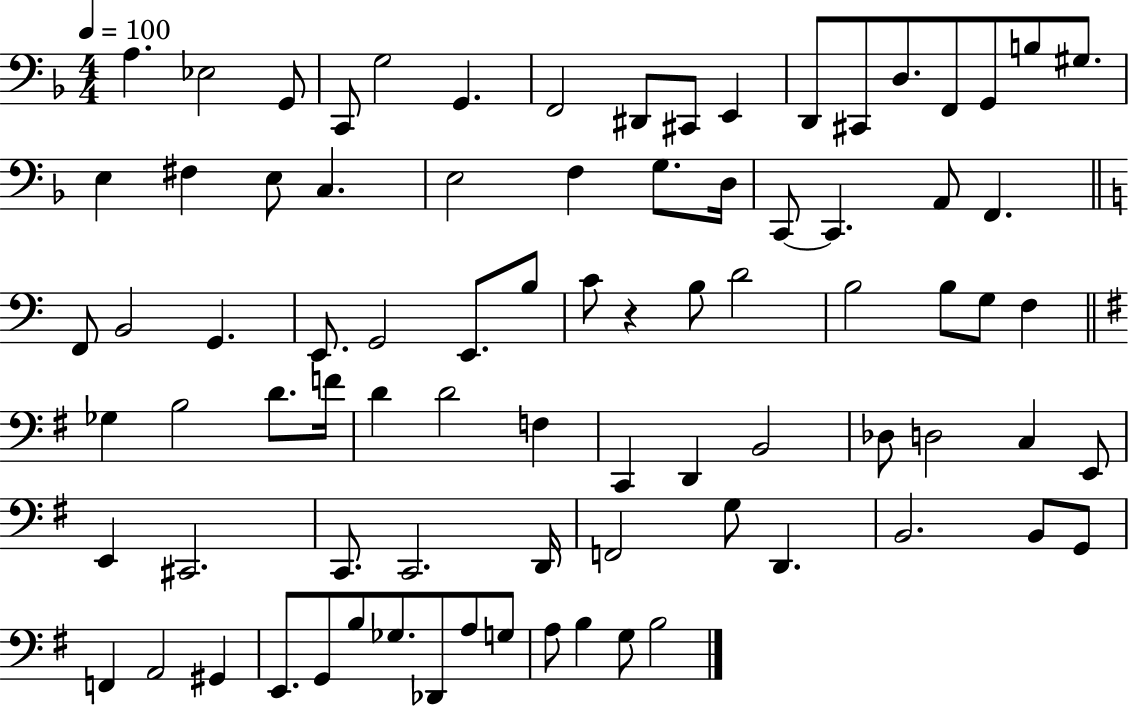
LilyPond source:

{
  \clef bass
  \numericTimeSignature
  \time 4/4
  \key f \major
  \tempo 4 = 100
  a4. ees2 g,8 | c,8 g2 g,4. | f,2 dis,8 cis,8 e,4 | d,8 cis,8 d8. f,8 g,8 b8 gis8. | \break e4 fis4 e8 c4. | e2 f4 g8. d16 | c,8~ c,4. a,8 f,4. | \bar "||" \break \key c \major f,8 b,2 g,4. | e,8. g,2 e,8. b8 | c'8 r4 b8 d'2 | b2 b8 g8 f4 | \break \bar "||" \break \key e \minor ges4 b2 d'8. f'16 | d'4 d'2 f4 | c,4 d,4 b,2 | des8 d2 c4 e,8 | \break e,4 cis,2. | c,8. c,2. d,16 | f,2 g8 d,4. | b,2. b,8 g,8 | \break f,4 a,2 gis,4 | e,8. g,8 b8 ges8. des,8 a8 g8 | a8 b4 g8 b2 | \bar "|."
}